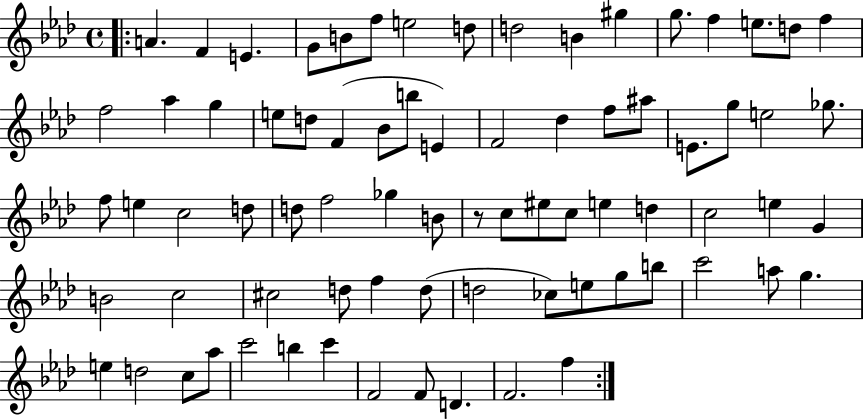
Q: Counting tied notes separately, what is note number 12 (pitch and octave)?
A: G5